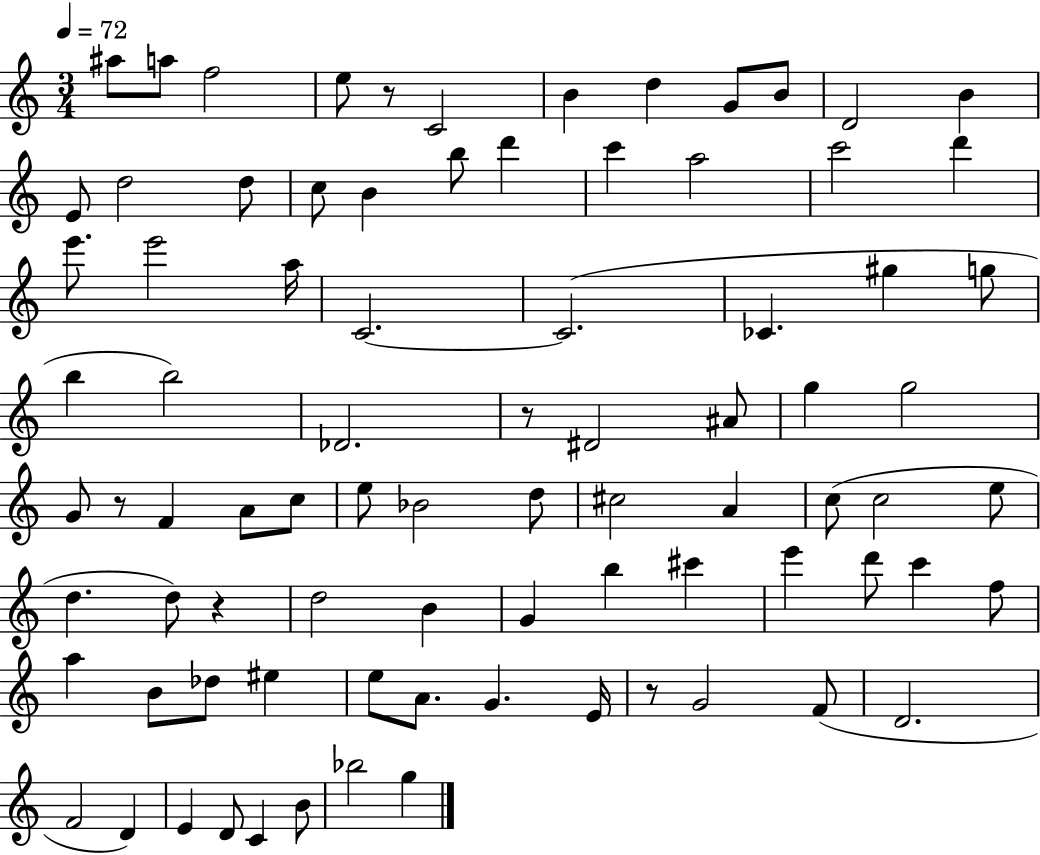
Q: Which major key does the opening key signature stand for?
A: C major